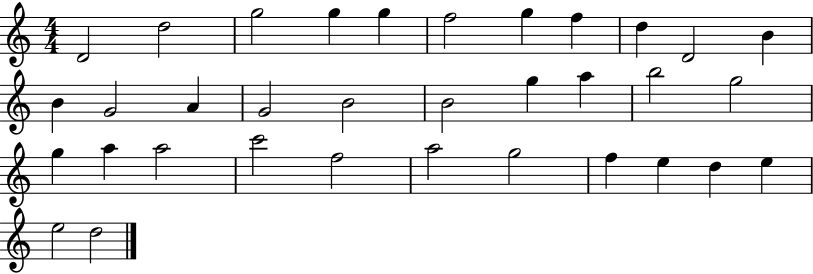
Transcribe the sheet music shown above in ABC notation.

X:1
T:
M:4/4
L:1/8
K:C
D4 d4 | g4 g2 g2 | f4 g2 f2 | d2 D4 B2 |
B2 G4 A2 | G4 B4 | B4 g2 a2 | b4 g4 |
g2 a2 a4 | c'4 f4 | a4 g4 | f2 e2 d2 e2 |
e4 d4 |]